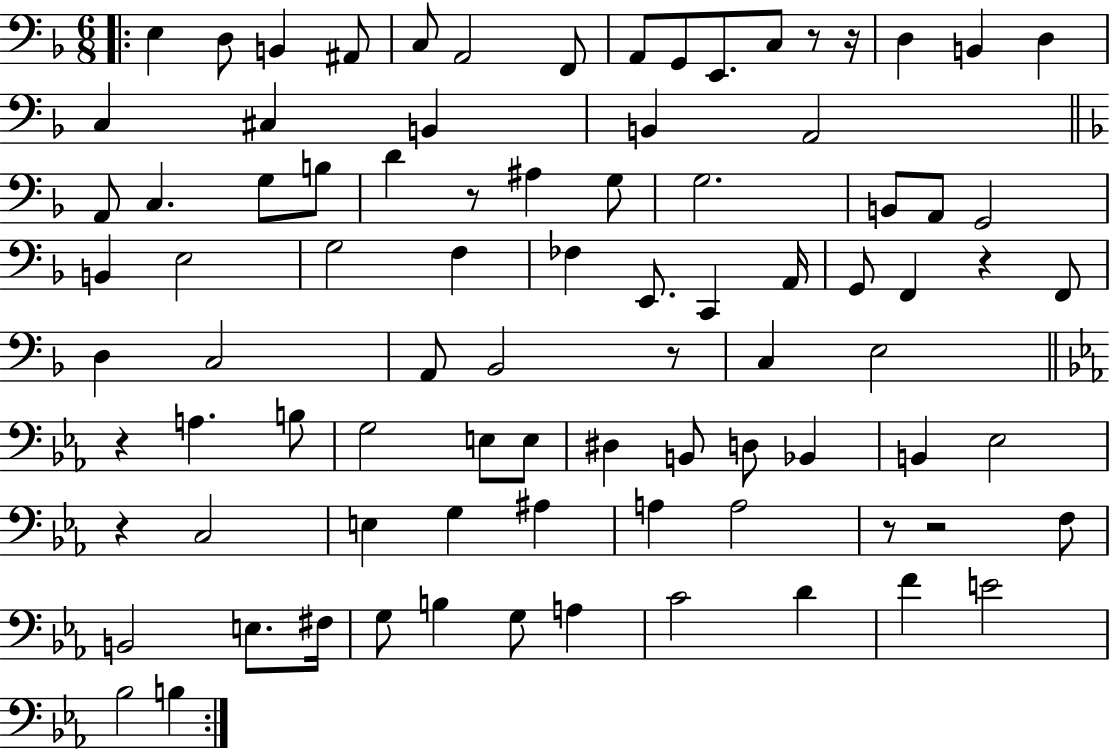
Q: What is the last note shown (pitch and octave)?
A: B3